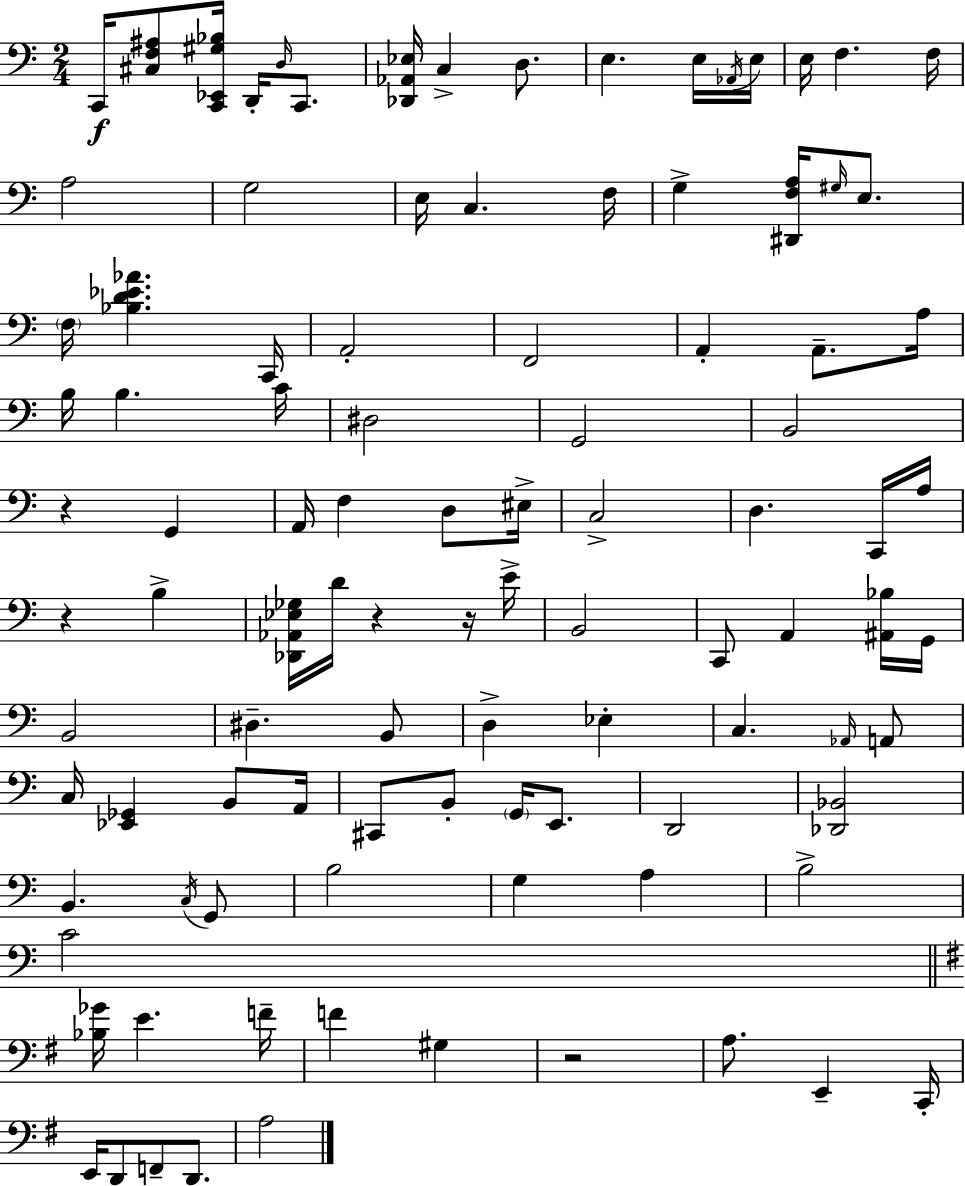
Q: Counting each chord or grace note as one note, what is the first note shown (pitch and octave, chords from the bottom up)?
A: C2